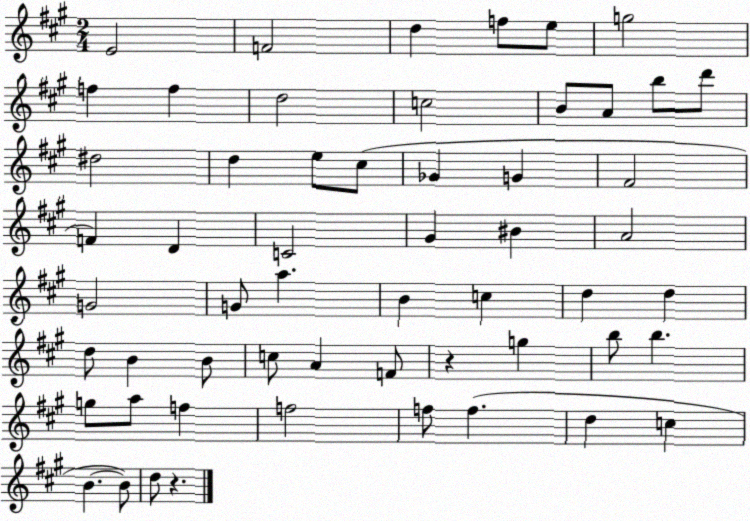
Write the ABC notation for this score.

X:1
T:
M:2/4
L:1/8
K:A
E4 | =F4 | d2 =f e | =g4 |
=f2 =f2 | d4 | =c4 | B A b d' |
^d4 | d2 e (c | _G2 =G2 | F4 |
=F2) D2 | =C4 | G2 ^B2 | A4 |
=G4 | =G a3 | B2 =c2 | d2 d2 |
d B2 B | =c A2 =F | z2 =g2 | b b3 |
=g a =f2 | =f4 | =f (=f3 | d2 =c2 |
B3- B) | d z3 |]